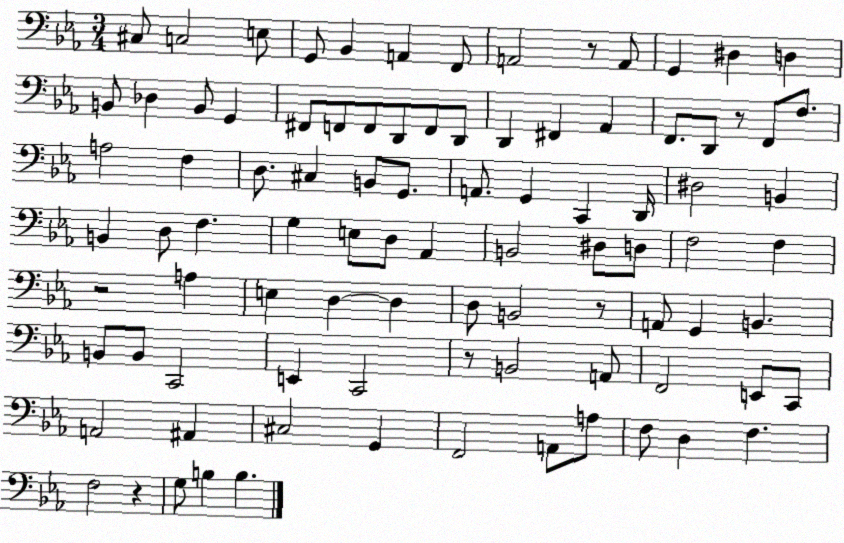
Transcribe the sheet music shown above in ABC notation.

X:1
T:
M:3/4
L:1/8
K:Eb clef=bass
^C, =C,4 =E, | G,, B,,2 =A,,2 F,, | =A,,4 z =A,, | G,,2 ^D,2 =D,2 |
=B,, _D,2 =B,, G,,2 | ^F,, =F,, =F,, D,, =F,, D,, | D,,2 ^F,,2 A,,2 | F,,3/2 D,, z F,, F,3/2 |
=A,4 F,2 | D,3/2 ^C,2 =B,, G,,3/2 | =A,,3/2 G,,2 C,,2 D,,/2 | ^D,4 =B,,2 |
=B,,2 D, F,3 | G,2 =E, D, A,,2 | =B,,4 ^D, =D, | F,4 F,2 |
z4 =A,2 | =E,2 D,2- D,2 | D, =B,,4 z | =A,, G,,2 =B,,3 |
=B,, =B,, C,,4 | =E,,2 C,,4 | z =B,,4 =A,, | F,,4 =E,, C,, |
=A,,4 ^A,,2 | ^C,4 G,,2 | F,,4 =A,, =A, | F, D,2 F,3 |
F,4 z2 | G, =B,2 =B,3 |]